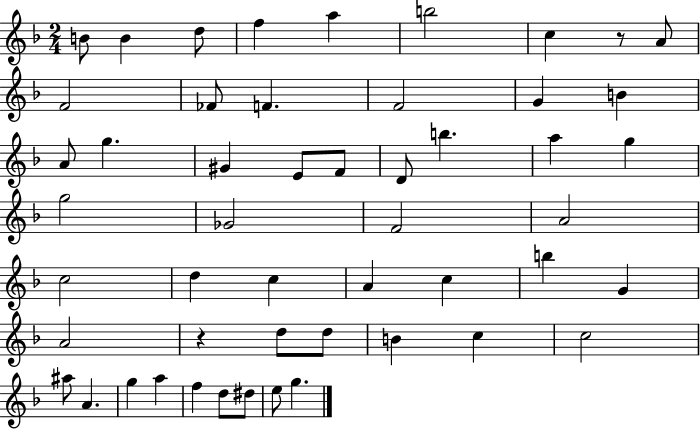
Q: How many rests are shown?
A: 2